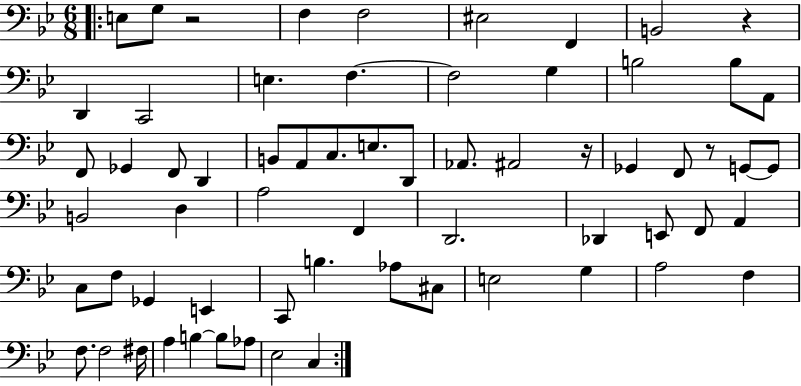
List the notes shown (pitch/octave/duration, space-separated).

E3/e G3/e R/h F3/q F3/h E#3/h F2/q B2/h R/q D2/q C2/h E3/q. F3/q. F3/h G3/q B3/h B3/e A2/e F2/e Gb2/q F2/e D2/q B2/e A2/e C3/e. E3/e. D2/e Ab2/e. A#2/h R/s Gb2/q F2/e R/e G2/e G2/e B2/h D3/q A3/h F2/q D2/h. Db2/q E2/e F2/e A2/q C3/e F3/e Gb2/q E2/q C2/e B3/q. Ab3/e C#3/e E3/h G3/q A3/h F3/q F3/e. F3/h F#3/s A3/q B3/q B3/e Ab3/e Eb3/h C3/q